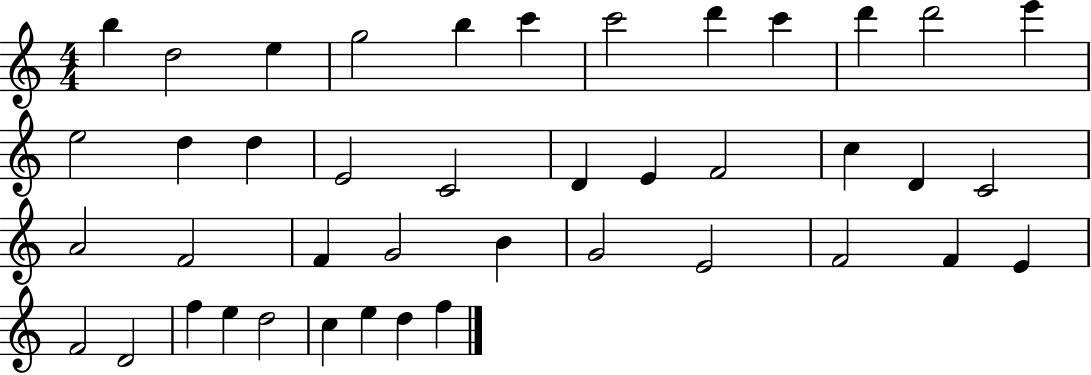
B5/q D5/h E5/q G5/h B5/q C6/q C6/h D6/q C6/q D6/q D6/h E6/q E5/h D5/q D5/q E4/h C4/h D4/q E4/q F4/h C5/q D4/q C4/h A4/h F4/h F4/q G4/h B4/q G4/h E4/h F4/h F4/q E4/q F4/h D4/h F5/q E5/q D5/h C5/q E5/q D5/q F5/q